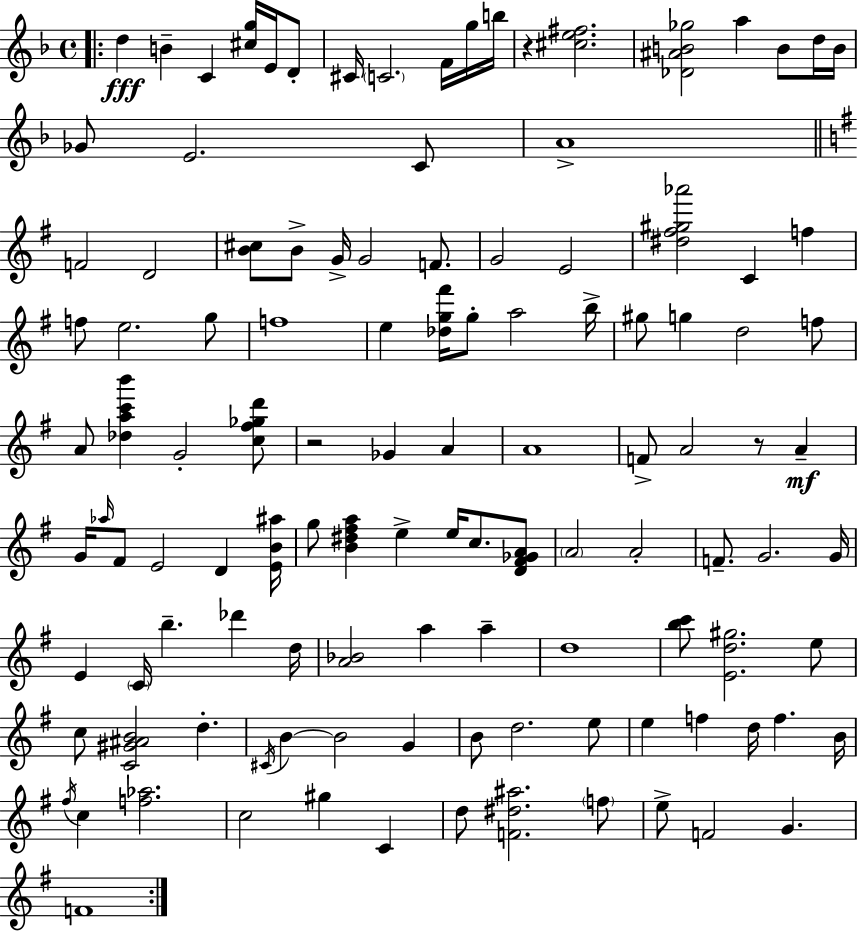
{
  \clef treble
  \time 4/4
  \defaultTimeSignature
  \key d \minor
  \repeat volta 2 { \bar ".|:" d''4\fff b'4-- c'4 <cis'' g''>16 e'16 d'8-. | cis'16 \parenthesize c'2. f'16 g''16 b''16 | r4 <cis'' e'' fis''>2. | <des' ais' b' ges''>2 a''4 b'8 d''16 b'16 | \break ges'8 e'2. c'8 | a'1-> | \bar "||" \break \key e \minor f'2 d'2 | <b' cis''>8 b'8-> g'16-> g'2 f'8. | g'2 e'2 | <dis'' fis'' gis'' aes'''>2 c'4 f''4 | \break f''8 e''2. g''8 | f''1 | e''4 <des'' g'' fis'''>16 g''8-. a''2 b''16-> | gis''8 g''4 d''2 f''8 | \break a'8 <des'' a'' c''' b'''>4 g'2-. <c'' fis'' ges'' d'''>8 | r2 ges'4 a'4 | a'1 | f'8-> a'2 r8 a'4--\mf | \break g'16 \grace { aes''16 } fis'8 e'2 d'4 <e' b' ais''>16 | g''8 <b' dis'' fis'' a''>4 e''4-> e''16 c''8. <d' fis' ges' a'>8 | \parenthesize a'2 a'2-. | f'8.-- g'2. g'16 | \break e'4 \parenthesize c'16 b''4.-- des'''4 d''16 | <a' bes'>2 a''4 a''4-- | d''1 | <b'' c'''>8 <e' d'' gis''>2. e''8 | \break c''8 <c' gis' ais' b'>2 d''4.-. | \acciaccatura { cis'16 } b'4~ b'2 g'4 | b'8 d''2. e''8 | e''4 f''4 d''16 f''4. b'16 | \break \acciaccatura { fis''16 } c''4 <f'' aes''>2. | c''2 gis''4 c'4 | d''8 <f' dis'' ais''>2. \parenthesize f''8 | e''8-> f'2 g'4. | \break f'1 | }
}